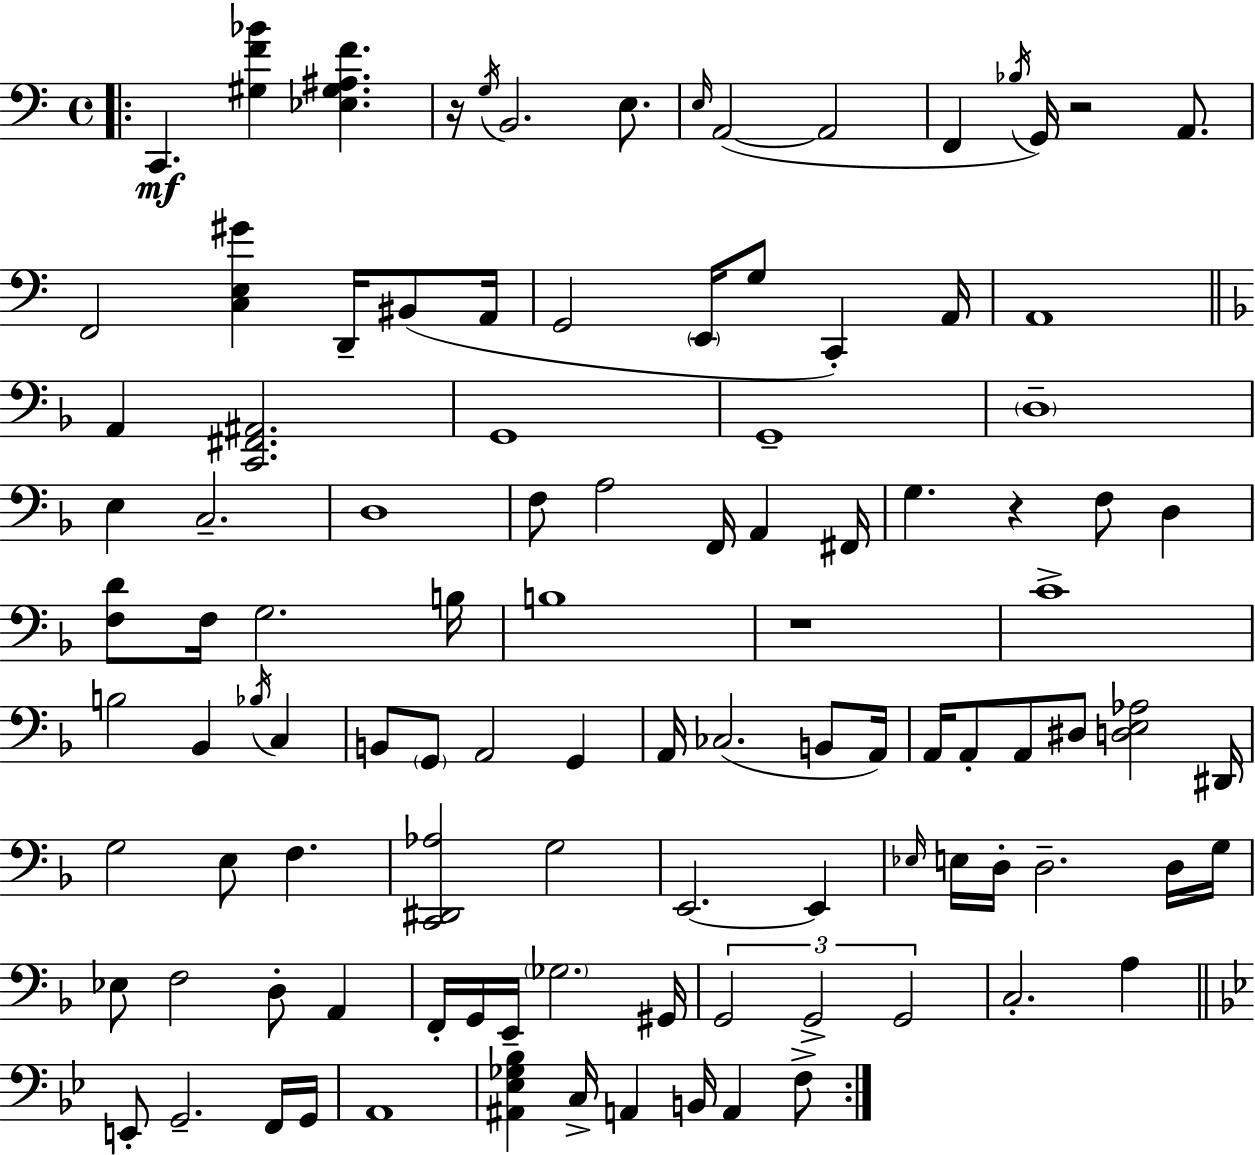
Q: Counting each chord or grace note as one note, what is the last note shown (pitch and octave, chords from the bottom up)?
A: F3